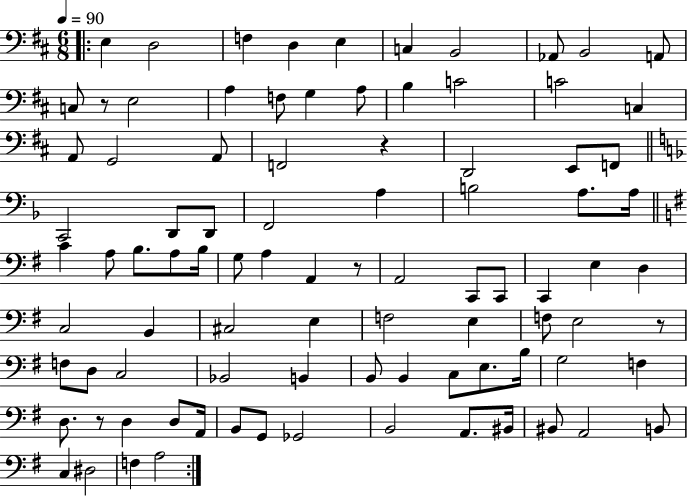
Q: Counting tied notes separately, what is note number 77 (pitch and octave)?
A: B2